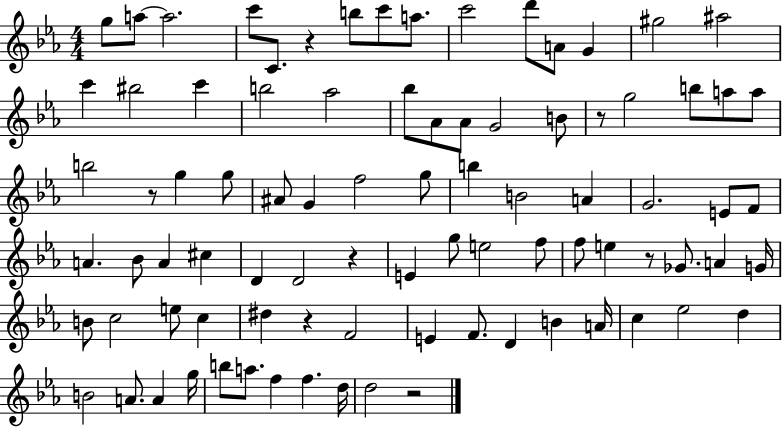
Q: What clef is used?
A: treble